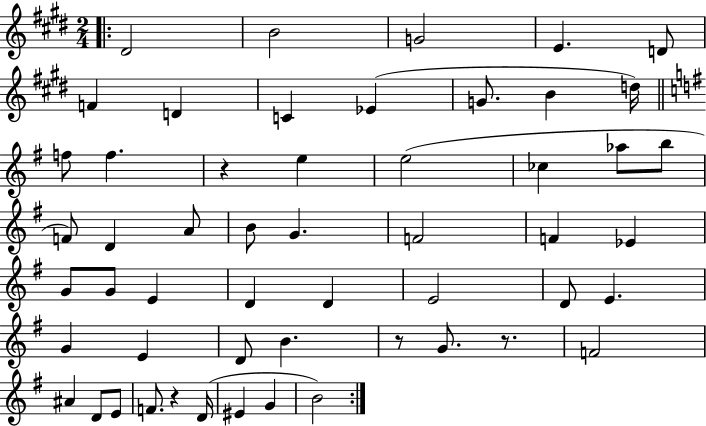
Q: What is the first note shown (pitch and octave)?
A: D#4